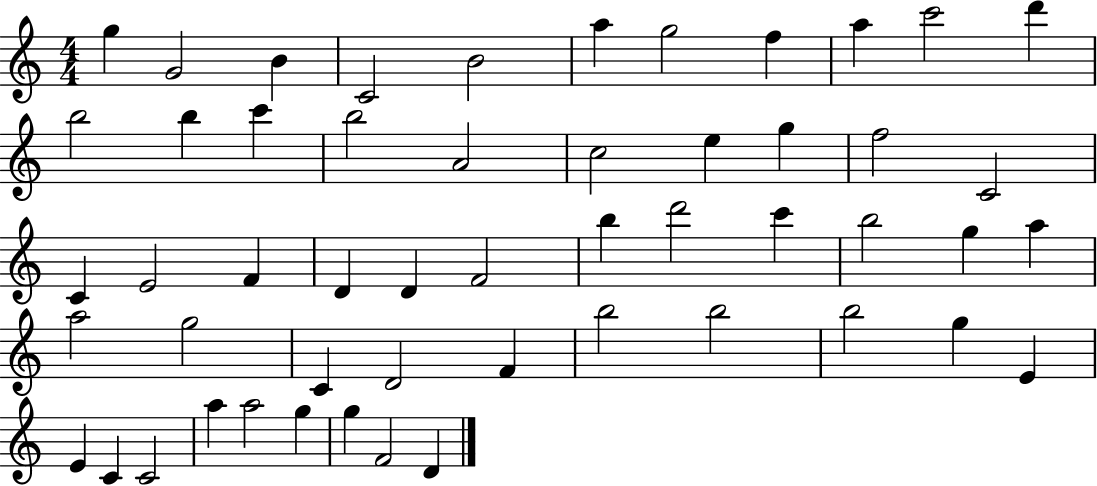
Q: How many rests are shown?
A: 0